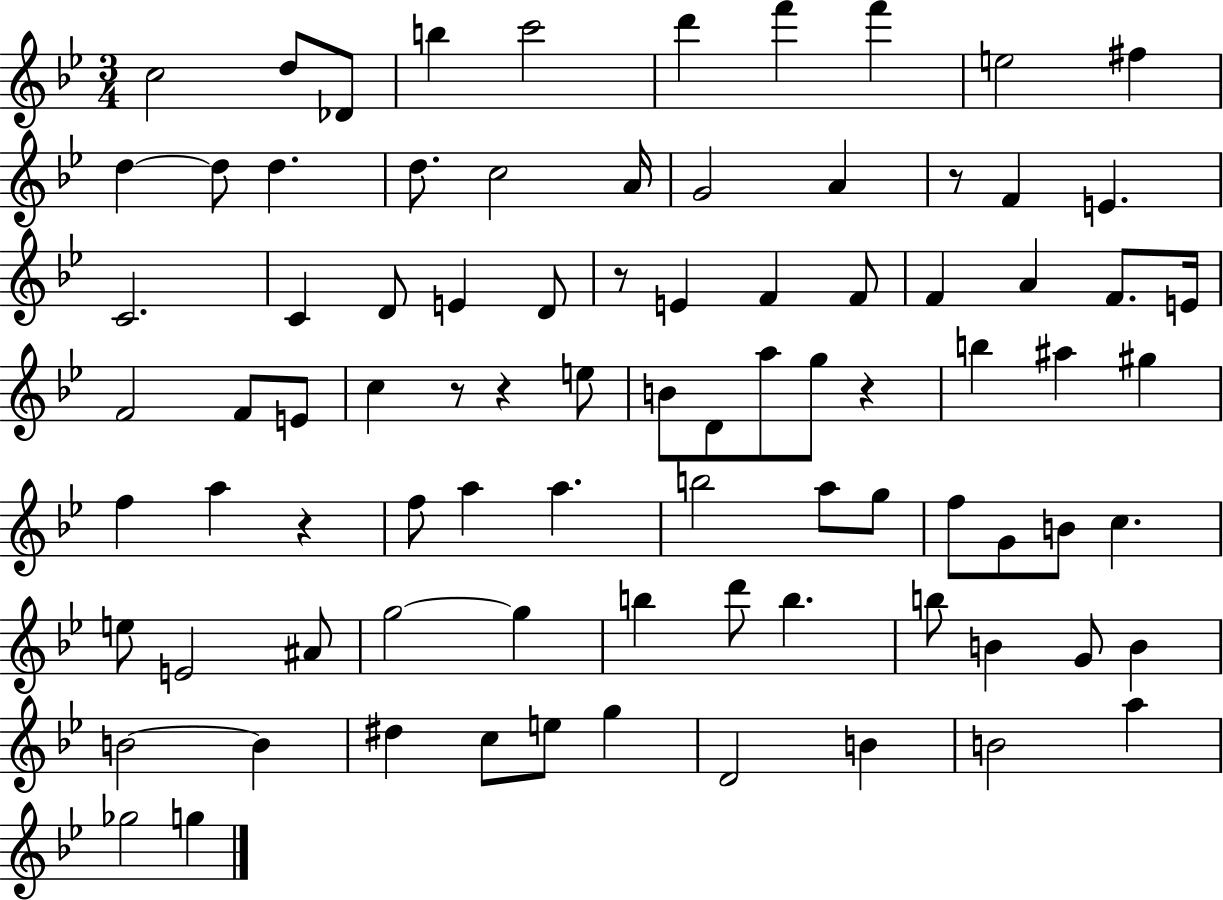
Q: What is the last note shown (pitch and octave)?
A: G5